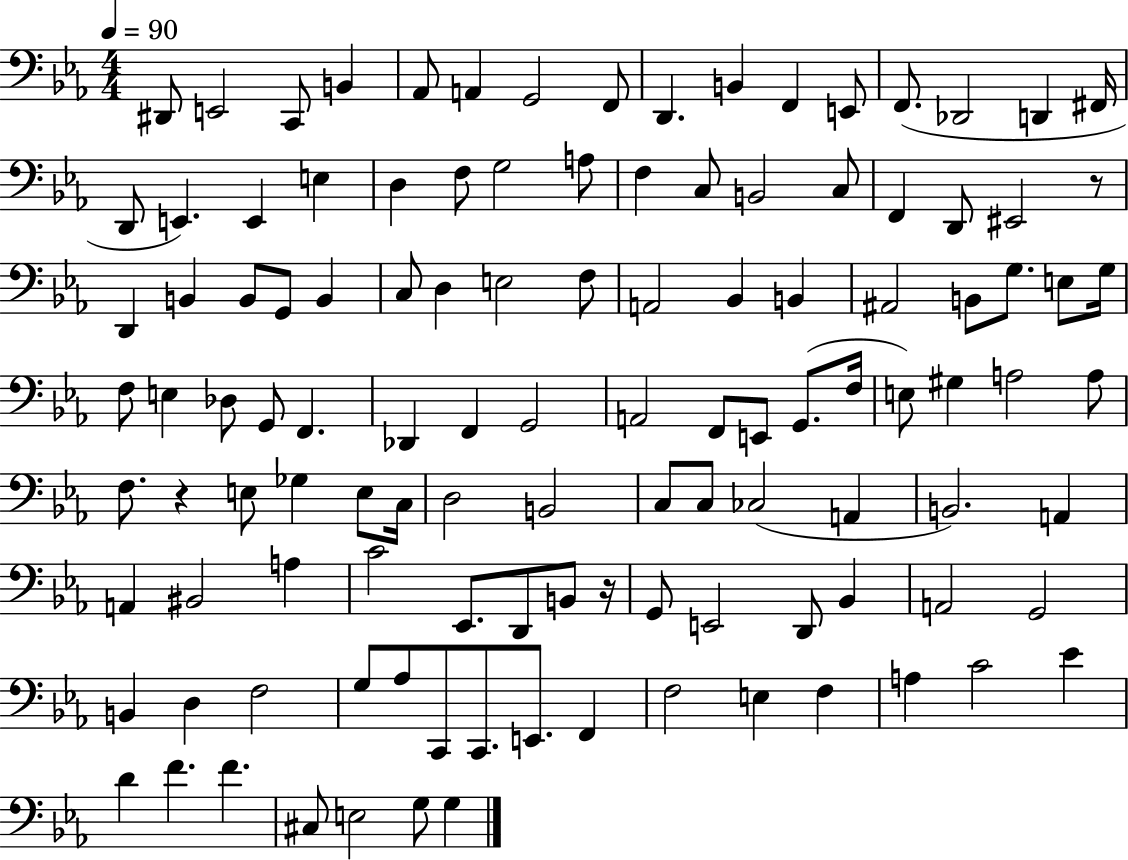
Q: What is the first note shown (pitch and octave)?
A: D#2